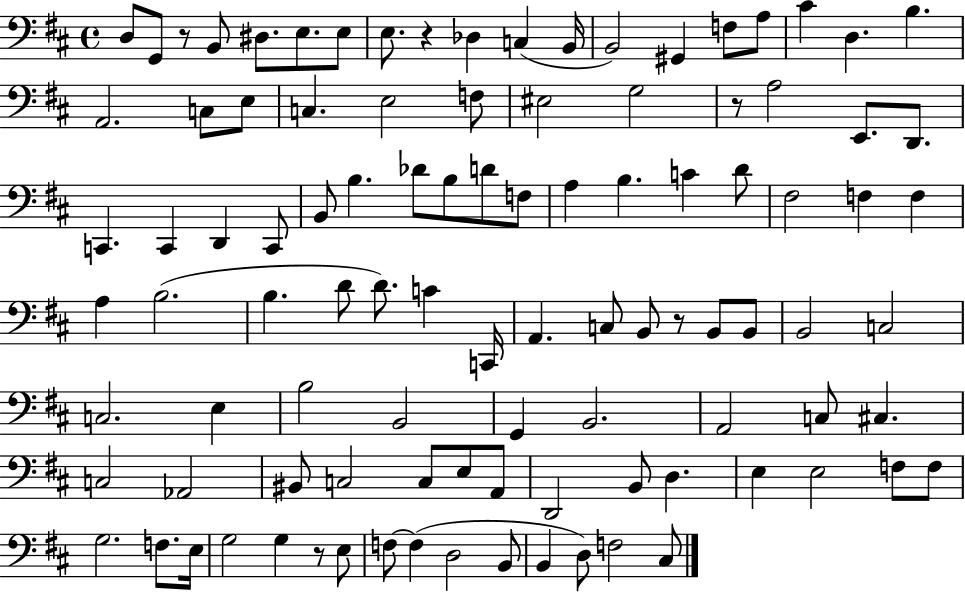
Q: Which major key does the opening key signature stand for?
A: D major